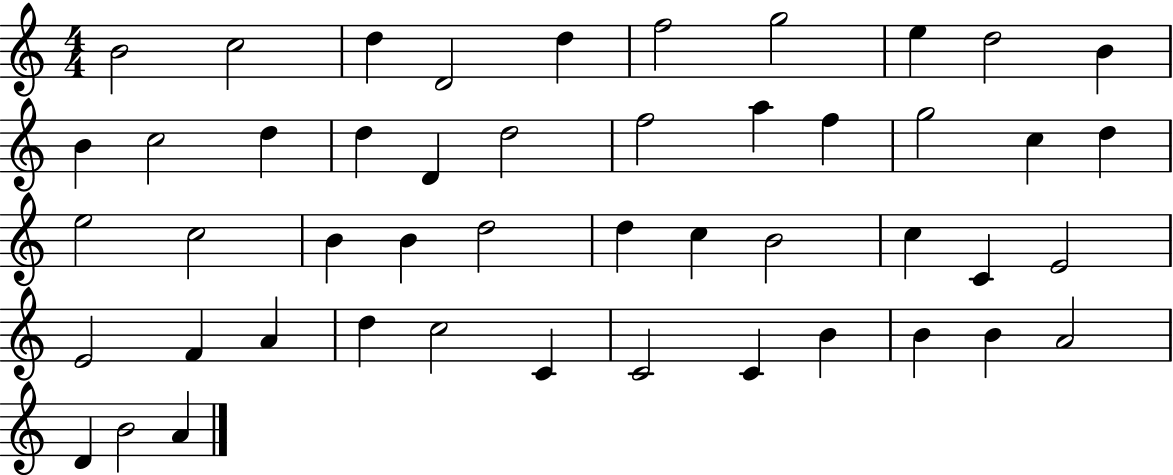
X:1
T:
M:4/4
L:1/8
K:C
B4 c4 | d2 D4 d2 | f4 g4 | e2 d4 B2 |
B2 c4 d2 | d2 D2 d4 | f4 a2 f2 | g4 c2 d2 |
e4 c4 | B2 B2 d4 | d2 c2 B4 | c2 C2 E4 |
E4 F2 A2 | d2 c4 C2 | C4 C2 B2 | B2 B2 A4 |
D2 B4 A2 |]